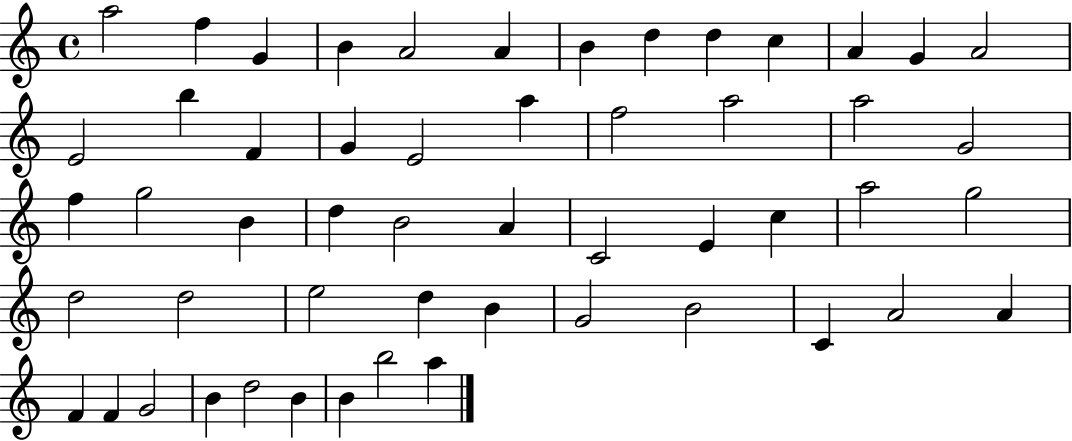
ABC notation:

X:1
T:
M:C
L:1/8
K:C
a4 f2 G2 | B2 A4 A2 | B2 d2 d2 c2 | A2 G2 A4 |
E4 b2 F2 | G2 E4 a2 | f4 a4 | a4 G4 |
f2 g4 B2 | d2 B4 A2 | C4 E2 c2 | a4 g4 |
d4 d4 | e4 d2 B2 | G4 B4 | C2 A4 A2 |
F2 F2 G4 | B2 d4 B2 | B2 b4 a2 |]